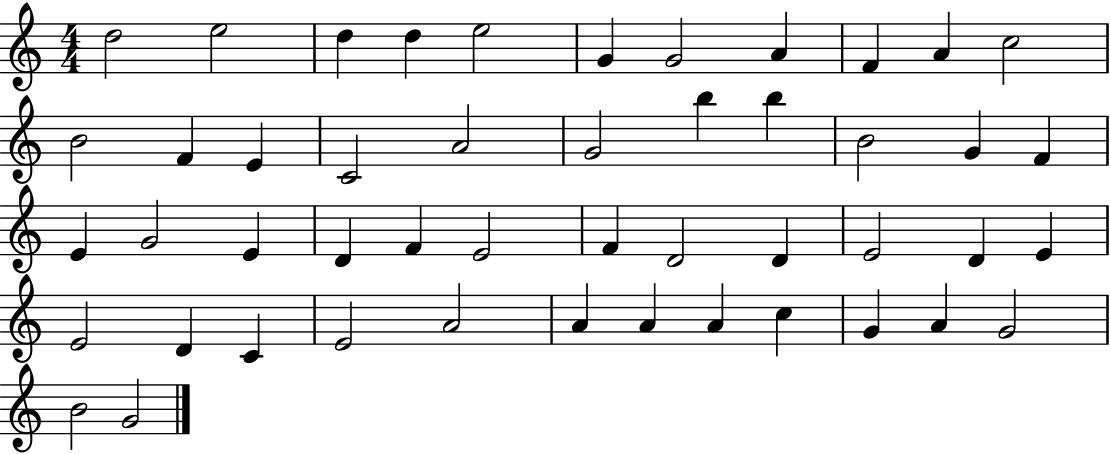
X:1
T:
M:4/4
L:1/8
K:C
d4 e4 | d2 d2 e4 | G2 G4 A2 | F2 A2 c4 |
B4 F2 E2 | C4 A4 | G4 b2 b2 | B4 G2 F2 |
E2 G4 E2 | D2 F2 E4 | F2 D4 D2 | E4 D2 E2 |
E4 D2 C2 | E4 A4 | A2 A2 A2 c2 | G2 A2 G4 |
B4 G4 |]